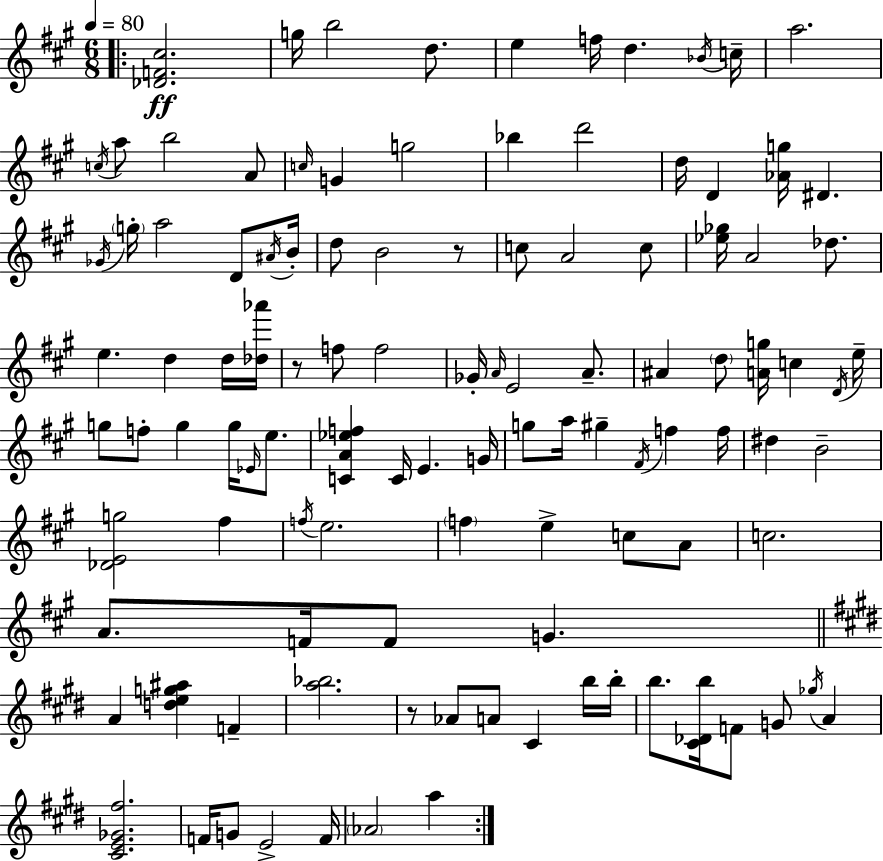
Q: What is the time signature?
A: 6/8